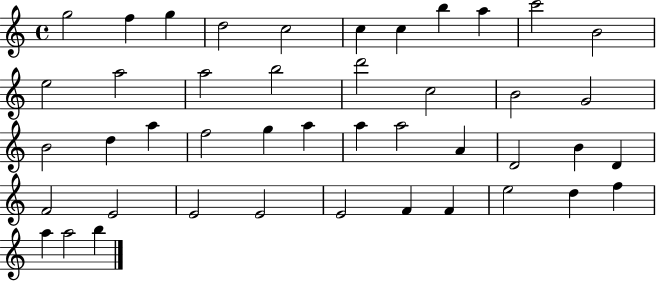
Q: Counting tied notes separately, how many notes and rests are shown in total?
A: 44